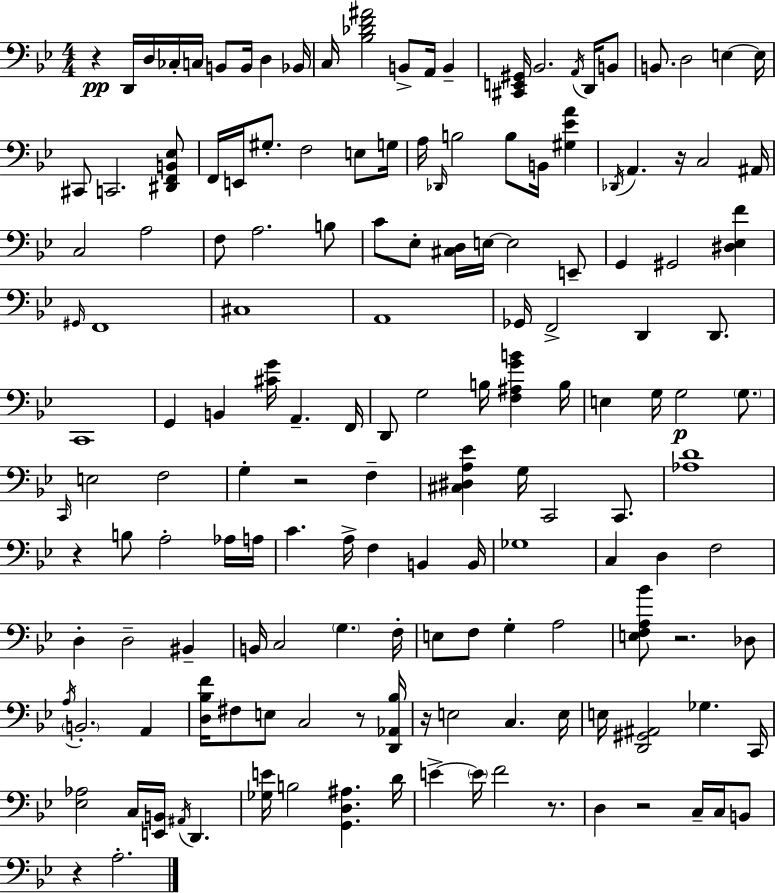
{
  \clef bass
  \numericTimeSignature
  \time 4/4
  \key g \minor
  r4\pp d,16 d16 ces16-. c16 b,8 b,16 d4 bes,16 | c16 <bes des' f' ais'>2 b,8-> a,16 b,4-- | <cis, e, gis,>16 bes,2. \acciaccatura { a,16 } d,16 b,8 | b,8. d2 e4~ e16 | \break cis,8 c,2. <dis, f, b, ees>8 | f,16 e,16 gis8.-. f2 e8 g16 | a16 \grace { des,16 } b2 b8 b,16 <gis ees' a'>4 | \acciaccatura { des,16 } a,4. r16 c2 ais,16 | \break c2 a2 | f8 a2. b8 | c'8 ees8-. <cis d>16 e16~ e2 e,8-- | g,4 gis,2 <dis ees f'>4 | \break \grace { gis,16 } f,1 | cis1 | a,1 | ges,16 f,2-> d,4 d,8. | \break c,1 | g,4 b,4 <cis' g'>16 a,4.-- f,16 | d,8 g2 b16 <f ais g' b'>4 b16 | e4 g16 g2\p \parenthesize g8. | \break \grace { c,16 } e2 f2 | g4-. r2 f4-- | <cis dis a ees'>4 g16 c,2 c,8. | <aes d'>1 | \break r4 b8 a2-. aes16 a16 | c'4. a16-> f4 b,4 b,16 | ges1 | c4 d4 f2 | \break d4-. d2-- bis,4-- | b,16 c2 \parenthesize g4. f16-. | e8 f8 g4-. a2 | <e f a bes'>8 r2. des8 | \break \acciaccatura { a16 } \parenthesize b,2.-. a,4 | <d bes f'>16 fis8 e8 c2 r8 <d, aes, bes>16 | r16 e2 c4. e16 | e16 <d, gis, ais,>2 ges4. c,16 | \break <ees aes>2 c16 <e, b,>16 \acciaccatura { ais,16 } d,4. | <ges e'>16 b2 <g, d ais>4. d'16 | e'4->~ \parenthesize e'16 f'2 r8. | d4 r2 c16-- c16 b,8 | \break r4 a2.-. | \bar "|."
}